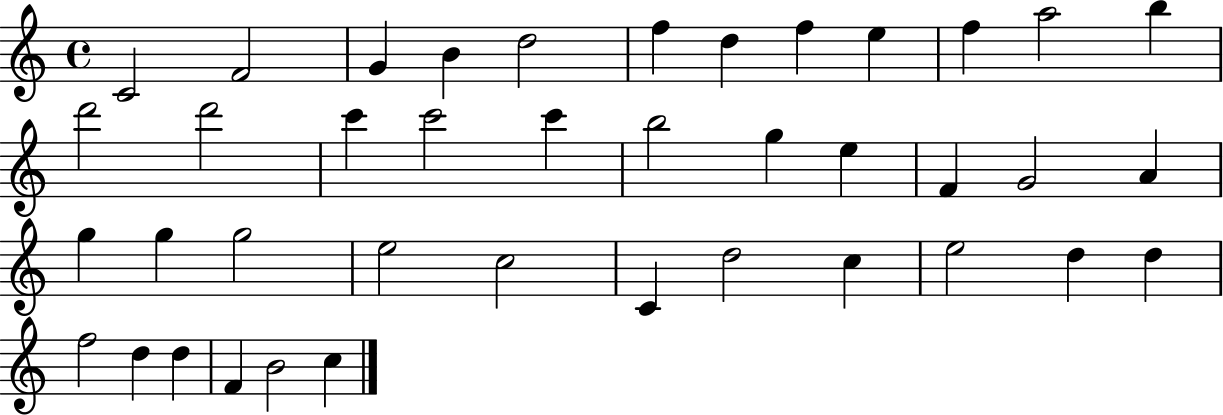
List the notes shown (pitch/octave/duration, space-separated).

C4/h F4/h G4/q B4/q D5/h F5/q D5/q F5/q E5/q F5/q A5/h B5/q D6/h D6/h C6/q C6/h C6/q B5/h G5/q E5/q F4/q G4/h A4/q G5/q G5/q G5/h E5/h C5/h C4/q D5/h C5/q E5/h D5/q D5/q F5/h D5/q D5/q F4/q B4/h C5/q